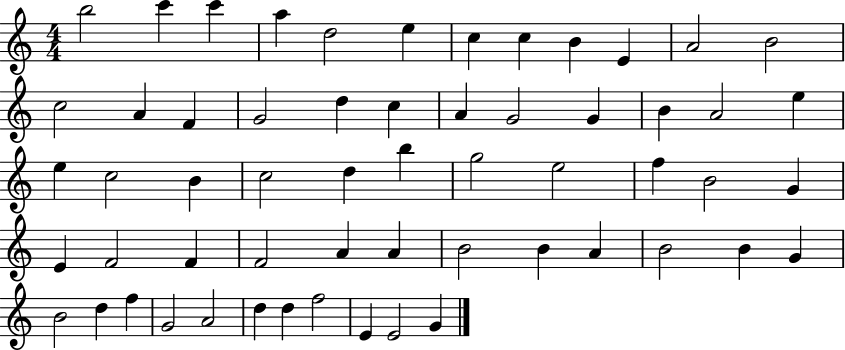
X:1
T:
M:4/4
L:1/8
K:C
b4 c'2 c'2 | a2 d4 e2 | c2 c2 B2 E2 | A4 B4 |
c4 A2 F2 | G4 d2 c2 | A2 G4 G2 | B2 A4 e2 |
e2 c4 B2 | c4 d2 b2 | g4 e4 | f2 B4 G2 |
E2 F4 F2 | F4 A2 A2 | B4 B2 A2 | B4 B2 G2 |
B4 d2 f2 | G4 A4 | d2 d2 f4 | E2 E4 G2 |]